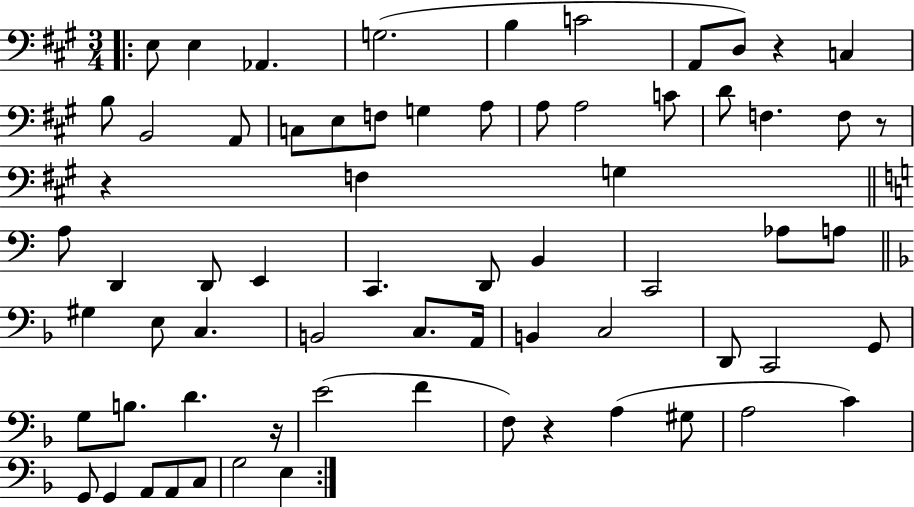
X:1
T:
M:3/4
L:1/8
K:A clef=bass
|: E, E,2 _A,,3 | (=G,6 | B,2 =C4 | A,, D,) z2 =C,2 |
B, B,,4 A,, | =C, E, =F, =G,2 A, | A, A,4 =C | D =F,3 =F, z |
z2 =F,2 =G,2 ||
K:C clef=bass
A, D,,2 D,, E,,2 | C,,3 D,, B,,2 | C,,4 _A, =A, ||
K:Dm clef=bass
^G,2 E, C,3 | =B,,4 C,3/2 A,,/2 | =B,,2 C,4 | D,, C,,4 G,, |
G, =B,3/2 D3 z/2 | (E4 F2 | F,) z2 (A,2 ^G, | A,4 C2) |
G,, G,,2 A,, A,, C, | G,4 E,2 :|